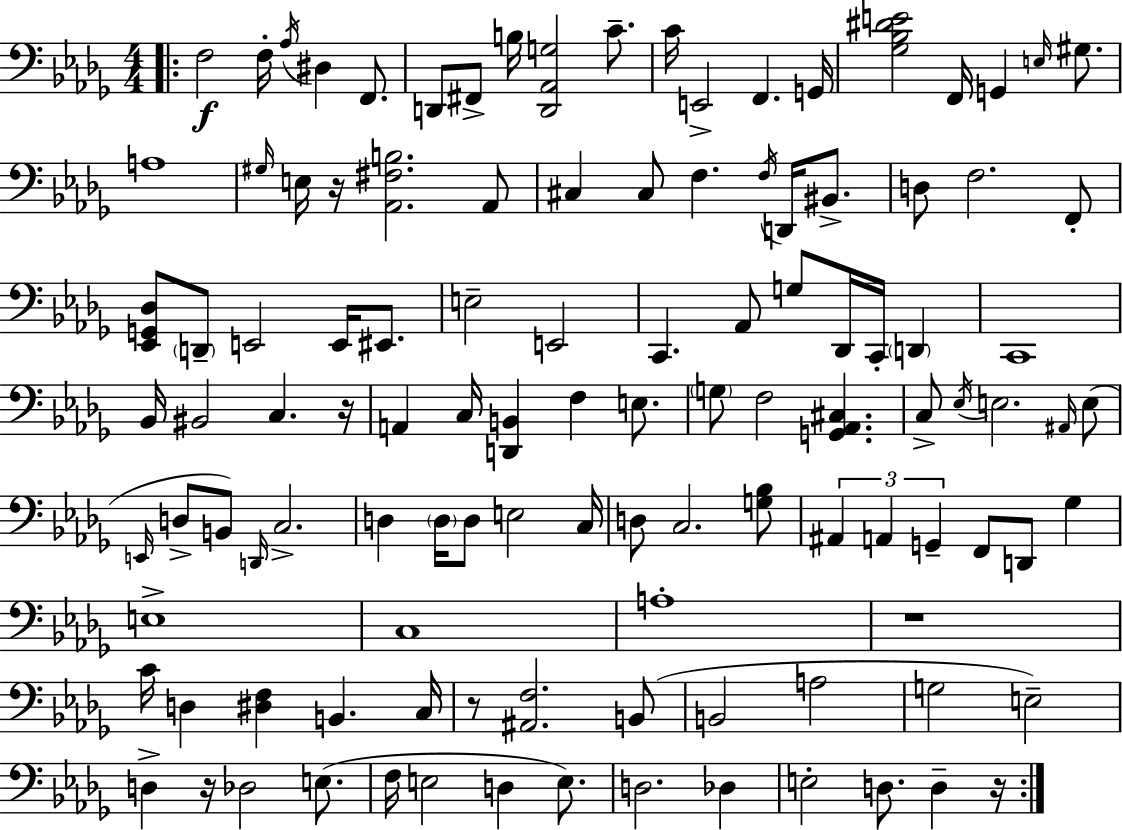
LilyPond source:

{
  \clef bass
  \numericTimeSignature
  \time 4/4
  \key bes \minor
  \repeat volta 2 { \bar ".|:" f2\f f16-. \acciaccatura { aes16 } dis4 f,8. | d,8 fis,8-> b16 <d, aes, g>2 c'8.-- | c'16 e,2-> f,4. g,16 | <ges bes dis' e'>2 f,16 g,4 \grace { e16 } gis8. | \break a1 | \grace { gis16 } e16 r16 <aes, fis b>2. aes,8 | cis4 cis8 f4. \acciaccatura { f16 } d,16 bis,8.-> | d8 f2. f,8-. | \break <ees, g, des>8 \parenthesize d,8-- e,2 e,16 eis,8. | e2-- e,2 | c,4. aes,8 g8 des,16 c,16-. \parenthesize d,4 | c,1 | \break bes,16 bis,2 c4. r16 | a,4 c16 <d, b,>4 f4 e8. | \parenthesize g8 f2 <g, aes, cis>4. | c8-> \acciaccatura { ees16 } e2. \grace { ais,16 }( e8 | \break \grace { e,16 } d8-> b,8) \grace { d,16 } c2.-> | d4 \parenthesize d16 d8 e2 c16 | d8 c2. <g bes>8 | \tuplet 3/2 { ais,4 a,4 g,4-- } f,8 d,8 ges4 | \break e1-> | c1 | a1-. | r1 | \break c'16 d4 <dis f>4 b,4. c16 | r8 <ais, f>2. b,8( | b,2 a2 | g2 e2--) | \break d4-> r16 des2 e8.( | f16 e2 d4 e8.) | d2. des4 | e2-. d8. d4-- r16 | \break }
}